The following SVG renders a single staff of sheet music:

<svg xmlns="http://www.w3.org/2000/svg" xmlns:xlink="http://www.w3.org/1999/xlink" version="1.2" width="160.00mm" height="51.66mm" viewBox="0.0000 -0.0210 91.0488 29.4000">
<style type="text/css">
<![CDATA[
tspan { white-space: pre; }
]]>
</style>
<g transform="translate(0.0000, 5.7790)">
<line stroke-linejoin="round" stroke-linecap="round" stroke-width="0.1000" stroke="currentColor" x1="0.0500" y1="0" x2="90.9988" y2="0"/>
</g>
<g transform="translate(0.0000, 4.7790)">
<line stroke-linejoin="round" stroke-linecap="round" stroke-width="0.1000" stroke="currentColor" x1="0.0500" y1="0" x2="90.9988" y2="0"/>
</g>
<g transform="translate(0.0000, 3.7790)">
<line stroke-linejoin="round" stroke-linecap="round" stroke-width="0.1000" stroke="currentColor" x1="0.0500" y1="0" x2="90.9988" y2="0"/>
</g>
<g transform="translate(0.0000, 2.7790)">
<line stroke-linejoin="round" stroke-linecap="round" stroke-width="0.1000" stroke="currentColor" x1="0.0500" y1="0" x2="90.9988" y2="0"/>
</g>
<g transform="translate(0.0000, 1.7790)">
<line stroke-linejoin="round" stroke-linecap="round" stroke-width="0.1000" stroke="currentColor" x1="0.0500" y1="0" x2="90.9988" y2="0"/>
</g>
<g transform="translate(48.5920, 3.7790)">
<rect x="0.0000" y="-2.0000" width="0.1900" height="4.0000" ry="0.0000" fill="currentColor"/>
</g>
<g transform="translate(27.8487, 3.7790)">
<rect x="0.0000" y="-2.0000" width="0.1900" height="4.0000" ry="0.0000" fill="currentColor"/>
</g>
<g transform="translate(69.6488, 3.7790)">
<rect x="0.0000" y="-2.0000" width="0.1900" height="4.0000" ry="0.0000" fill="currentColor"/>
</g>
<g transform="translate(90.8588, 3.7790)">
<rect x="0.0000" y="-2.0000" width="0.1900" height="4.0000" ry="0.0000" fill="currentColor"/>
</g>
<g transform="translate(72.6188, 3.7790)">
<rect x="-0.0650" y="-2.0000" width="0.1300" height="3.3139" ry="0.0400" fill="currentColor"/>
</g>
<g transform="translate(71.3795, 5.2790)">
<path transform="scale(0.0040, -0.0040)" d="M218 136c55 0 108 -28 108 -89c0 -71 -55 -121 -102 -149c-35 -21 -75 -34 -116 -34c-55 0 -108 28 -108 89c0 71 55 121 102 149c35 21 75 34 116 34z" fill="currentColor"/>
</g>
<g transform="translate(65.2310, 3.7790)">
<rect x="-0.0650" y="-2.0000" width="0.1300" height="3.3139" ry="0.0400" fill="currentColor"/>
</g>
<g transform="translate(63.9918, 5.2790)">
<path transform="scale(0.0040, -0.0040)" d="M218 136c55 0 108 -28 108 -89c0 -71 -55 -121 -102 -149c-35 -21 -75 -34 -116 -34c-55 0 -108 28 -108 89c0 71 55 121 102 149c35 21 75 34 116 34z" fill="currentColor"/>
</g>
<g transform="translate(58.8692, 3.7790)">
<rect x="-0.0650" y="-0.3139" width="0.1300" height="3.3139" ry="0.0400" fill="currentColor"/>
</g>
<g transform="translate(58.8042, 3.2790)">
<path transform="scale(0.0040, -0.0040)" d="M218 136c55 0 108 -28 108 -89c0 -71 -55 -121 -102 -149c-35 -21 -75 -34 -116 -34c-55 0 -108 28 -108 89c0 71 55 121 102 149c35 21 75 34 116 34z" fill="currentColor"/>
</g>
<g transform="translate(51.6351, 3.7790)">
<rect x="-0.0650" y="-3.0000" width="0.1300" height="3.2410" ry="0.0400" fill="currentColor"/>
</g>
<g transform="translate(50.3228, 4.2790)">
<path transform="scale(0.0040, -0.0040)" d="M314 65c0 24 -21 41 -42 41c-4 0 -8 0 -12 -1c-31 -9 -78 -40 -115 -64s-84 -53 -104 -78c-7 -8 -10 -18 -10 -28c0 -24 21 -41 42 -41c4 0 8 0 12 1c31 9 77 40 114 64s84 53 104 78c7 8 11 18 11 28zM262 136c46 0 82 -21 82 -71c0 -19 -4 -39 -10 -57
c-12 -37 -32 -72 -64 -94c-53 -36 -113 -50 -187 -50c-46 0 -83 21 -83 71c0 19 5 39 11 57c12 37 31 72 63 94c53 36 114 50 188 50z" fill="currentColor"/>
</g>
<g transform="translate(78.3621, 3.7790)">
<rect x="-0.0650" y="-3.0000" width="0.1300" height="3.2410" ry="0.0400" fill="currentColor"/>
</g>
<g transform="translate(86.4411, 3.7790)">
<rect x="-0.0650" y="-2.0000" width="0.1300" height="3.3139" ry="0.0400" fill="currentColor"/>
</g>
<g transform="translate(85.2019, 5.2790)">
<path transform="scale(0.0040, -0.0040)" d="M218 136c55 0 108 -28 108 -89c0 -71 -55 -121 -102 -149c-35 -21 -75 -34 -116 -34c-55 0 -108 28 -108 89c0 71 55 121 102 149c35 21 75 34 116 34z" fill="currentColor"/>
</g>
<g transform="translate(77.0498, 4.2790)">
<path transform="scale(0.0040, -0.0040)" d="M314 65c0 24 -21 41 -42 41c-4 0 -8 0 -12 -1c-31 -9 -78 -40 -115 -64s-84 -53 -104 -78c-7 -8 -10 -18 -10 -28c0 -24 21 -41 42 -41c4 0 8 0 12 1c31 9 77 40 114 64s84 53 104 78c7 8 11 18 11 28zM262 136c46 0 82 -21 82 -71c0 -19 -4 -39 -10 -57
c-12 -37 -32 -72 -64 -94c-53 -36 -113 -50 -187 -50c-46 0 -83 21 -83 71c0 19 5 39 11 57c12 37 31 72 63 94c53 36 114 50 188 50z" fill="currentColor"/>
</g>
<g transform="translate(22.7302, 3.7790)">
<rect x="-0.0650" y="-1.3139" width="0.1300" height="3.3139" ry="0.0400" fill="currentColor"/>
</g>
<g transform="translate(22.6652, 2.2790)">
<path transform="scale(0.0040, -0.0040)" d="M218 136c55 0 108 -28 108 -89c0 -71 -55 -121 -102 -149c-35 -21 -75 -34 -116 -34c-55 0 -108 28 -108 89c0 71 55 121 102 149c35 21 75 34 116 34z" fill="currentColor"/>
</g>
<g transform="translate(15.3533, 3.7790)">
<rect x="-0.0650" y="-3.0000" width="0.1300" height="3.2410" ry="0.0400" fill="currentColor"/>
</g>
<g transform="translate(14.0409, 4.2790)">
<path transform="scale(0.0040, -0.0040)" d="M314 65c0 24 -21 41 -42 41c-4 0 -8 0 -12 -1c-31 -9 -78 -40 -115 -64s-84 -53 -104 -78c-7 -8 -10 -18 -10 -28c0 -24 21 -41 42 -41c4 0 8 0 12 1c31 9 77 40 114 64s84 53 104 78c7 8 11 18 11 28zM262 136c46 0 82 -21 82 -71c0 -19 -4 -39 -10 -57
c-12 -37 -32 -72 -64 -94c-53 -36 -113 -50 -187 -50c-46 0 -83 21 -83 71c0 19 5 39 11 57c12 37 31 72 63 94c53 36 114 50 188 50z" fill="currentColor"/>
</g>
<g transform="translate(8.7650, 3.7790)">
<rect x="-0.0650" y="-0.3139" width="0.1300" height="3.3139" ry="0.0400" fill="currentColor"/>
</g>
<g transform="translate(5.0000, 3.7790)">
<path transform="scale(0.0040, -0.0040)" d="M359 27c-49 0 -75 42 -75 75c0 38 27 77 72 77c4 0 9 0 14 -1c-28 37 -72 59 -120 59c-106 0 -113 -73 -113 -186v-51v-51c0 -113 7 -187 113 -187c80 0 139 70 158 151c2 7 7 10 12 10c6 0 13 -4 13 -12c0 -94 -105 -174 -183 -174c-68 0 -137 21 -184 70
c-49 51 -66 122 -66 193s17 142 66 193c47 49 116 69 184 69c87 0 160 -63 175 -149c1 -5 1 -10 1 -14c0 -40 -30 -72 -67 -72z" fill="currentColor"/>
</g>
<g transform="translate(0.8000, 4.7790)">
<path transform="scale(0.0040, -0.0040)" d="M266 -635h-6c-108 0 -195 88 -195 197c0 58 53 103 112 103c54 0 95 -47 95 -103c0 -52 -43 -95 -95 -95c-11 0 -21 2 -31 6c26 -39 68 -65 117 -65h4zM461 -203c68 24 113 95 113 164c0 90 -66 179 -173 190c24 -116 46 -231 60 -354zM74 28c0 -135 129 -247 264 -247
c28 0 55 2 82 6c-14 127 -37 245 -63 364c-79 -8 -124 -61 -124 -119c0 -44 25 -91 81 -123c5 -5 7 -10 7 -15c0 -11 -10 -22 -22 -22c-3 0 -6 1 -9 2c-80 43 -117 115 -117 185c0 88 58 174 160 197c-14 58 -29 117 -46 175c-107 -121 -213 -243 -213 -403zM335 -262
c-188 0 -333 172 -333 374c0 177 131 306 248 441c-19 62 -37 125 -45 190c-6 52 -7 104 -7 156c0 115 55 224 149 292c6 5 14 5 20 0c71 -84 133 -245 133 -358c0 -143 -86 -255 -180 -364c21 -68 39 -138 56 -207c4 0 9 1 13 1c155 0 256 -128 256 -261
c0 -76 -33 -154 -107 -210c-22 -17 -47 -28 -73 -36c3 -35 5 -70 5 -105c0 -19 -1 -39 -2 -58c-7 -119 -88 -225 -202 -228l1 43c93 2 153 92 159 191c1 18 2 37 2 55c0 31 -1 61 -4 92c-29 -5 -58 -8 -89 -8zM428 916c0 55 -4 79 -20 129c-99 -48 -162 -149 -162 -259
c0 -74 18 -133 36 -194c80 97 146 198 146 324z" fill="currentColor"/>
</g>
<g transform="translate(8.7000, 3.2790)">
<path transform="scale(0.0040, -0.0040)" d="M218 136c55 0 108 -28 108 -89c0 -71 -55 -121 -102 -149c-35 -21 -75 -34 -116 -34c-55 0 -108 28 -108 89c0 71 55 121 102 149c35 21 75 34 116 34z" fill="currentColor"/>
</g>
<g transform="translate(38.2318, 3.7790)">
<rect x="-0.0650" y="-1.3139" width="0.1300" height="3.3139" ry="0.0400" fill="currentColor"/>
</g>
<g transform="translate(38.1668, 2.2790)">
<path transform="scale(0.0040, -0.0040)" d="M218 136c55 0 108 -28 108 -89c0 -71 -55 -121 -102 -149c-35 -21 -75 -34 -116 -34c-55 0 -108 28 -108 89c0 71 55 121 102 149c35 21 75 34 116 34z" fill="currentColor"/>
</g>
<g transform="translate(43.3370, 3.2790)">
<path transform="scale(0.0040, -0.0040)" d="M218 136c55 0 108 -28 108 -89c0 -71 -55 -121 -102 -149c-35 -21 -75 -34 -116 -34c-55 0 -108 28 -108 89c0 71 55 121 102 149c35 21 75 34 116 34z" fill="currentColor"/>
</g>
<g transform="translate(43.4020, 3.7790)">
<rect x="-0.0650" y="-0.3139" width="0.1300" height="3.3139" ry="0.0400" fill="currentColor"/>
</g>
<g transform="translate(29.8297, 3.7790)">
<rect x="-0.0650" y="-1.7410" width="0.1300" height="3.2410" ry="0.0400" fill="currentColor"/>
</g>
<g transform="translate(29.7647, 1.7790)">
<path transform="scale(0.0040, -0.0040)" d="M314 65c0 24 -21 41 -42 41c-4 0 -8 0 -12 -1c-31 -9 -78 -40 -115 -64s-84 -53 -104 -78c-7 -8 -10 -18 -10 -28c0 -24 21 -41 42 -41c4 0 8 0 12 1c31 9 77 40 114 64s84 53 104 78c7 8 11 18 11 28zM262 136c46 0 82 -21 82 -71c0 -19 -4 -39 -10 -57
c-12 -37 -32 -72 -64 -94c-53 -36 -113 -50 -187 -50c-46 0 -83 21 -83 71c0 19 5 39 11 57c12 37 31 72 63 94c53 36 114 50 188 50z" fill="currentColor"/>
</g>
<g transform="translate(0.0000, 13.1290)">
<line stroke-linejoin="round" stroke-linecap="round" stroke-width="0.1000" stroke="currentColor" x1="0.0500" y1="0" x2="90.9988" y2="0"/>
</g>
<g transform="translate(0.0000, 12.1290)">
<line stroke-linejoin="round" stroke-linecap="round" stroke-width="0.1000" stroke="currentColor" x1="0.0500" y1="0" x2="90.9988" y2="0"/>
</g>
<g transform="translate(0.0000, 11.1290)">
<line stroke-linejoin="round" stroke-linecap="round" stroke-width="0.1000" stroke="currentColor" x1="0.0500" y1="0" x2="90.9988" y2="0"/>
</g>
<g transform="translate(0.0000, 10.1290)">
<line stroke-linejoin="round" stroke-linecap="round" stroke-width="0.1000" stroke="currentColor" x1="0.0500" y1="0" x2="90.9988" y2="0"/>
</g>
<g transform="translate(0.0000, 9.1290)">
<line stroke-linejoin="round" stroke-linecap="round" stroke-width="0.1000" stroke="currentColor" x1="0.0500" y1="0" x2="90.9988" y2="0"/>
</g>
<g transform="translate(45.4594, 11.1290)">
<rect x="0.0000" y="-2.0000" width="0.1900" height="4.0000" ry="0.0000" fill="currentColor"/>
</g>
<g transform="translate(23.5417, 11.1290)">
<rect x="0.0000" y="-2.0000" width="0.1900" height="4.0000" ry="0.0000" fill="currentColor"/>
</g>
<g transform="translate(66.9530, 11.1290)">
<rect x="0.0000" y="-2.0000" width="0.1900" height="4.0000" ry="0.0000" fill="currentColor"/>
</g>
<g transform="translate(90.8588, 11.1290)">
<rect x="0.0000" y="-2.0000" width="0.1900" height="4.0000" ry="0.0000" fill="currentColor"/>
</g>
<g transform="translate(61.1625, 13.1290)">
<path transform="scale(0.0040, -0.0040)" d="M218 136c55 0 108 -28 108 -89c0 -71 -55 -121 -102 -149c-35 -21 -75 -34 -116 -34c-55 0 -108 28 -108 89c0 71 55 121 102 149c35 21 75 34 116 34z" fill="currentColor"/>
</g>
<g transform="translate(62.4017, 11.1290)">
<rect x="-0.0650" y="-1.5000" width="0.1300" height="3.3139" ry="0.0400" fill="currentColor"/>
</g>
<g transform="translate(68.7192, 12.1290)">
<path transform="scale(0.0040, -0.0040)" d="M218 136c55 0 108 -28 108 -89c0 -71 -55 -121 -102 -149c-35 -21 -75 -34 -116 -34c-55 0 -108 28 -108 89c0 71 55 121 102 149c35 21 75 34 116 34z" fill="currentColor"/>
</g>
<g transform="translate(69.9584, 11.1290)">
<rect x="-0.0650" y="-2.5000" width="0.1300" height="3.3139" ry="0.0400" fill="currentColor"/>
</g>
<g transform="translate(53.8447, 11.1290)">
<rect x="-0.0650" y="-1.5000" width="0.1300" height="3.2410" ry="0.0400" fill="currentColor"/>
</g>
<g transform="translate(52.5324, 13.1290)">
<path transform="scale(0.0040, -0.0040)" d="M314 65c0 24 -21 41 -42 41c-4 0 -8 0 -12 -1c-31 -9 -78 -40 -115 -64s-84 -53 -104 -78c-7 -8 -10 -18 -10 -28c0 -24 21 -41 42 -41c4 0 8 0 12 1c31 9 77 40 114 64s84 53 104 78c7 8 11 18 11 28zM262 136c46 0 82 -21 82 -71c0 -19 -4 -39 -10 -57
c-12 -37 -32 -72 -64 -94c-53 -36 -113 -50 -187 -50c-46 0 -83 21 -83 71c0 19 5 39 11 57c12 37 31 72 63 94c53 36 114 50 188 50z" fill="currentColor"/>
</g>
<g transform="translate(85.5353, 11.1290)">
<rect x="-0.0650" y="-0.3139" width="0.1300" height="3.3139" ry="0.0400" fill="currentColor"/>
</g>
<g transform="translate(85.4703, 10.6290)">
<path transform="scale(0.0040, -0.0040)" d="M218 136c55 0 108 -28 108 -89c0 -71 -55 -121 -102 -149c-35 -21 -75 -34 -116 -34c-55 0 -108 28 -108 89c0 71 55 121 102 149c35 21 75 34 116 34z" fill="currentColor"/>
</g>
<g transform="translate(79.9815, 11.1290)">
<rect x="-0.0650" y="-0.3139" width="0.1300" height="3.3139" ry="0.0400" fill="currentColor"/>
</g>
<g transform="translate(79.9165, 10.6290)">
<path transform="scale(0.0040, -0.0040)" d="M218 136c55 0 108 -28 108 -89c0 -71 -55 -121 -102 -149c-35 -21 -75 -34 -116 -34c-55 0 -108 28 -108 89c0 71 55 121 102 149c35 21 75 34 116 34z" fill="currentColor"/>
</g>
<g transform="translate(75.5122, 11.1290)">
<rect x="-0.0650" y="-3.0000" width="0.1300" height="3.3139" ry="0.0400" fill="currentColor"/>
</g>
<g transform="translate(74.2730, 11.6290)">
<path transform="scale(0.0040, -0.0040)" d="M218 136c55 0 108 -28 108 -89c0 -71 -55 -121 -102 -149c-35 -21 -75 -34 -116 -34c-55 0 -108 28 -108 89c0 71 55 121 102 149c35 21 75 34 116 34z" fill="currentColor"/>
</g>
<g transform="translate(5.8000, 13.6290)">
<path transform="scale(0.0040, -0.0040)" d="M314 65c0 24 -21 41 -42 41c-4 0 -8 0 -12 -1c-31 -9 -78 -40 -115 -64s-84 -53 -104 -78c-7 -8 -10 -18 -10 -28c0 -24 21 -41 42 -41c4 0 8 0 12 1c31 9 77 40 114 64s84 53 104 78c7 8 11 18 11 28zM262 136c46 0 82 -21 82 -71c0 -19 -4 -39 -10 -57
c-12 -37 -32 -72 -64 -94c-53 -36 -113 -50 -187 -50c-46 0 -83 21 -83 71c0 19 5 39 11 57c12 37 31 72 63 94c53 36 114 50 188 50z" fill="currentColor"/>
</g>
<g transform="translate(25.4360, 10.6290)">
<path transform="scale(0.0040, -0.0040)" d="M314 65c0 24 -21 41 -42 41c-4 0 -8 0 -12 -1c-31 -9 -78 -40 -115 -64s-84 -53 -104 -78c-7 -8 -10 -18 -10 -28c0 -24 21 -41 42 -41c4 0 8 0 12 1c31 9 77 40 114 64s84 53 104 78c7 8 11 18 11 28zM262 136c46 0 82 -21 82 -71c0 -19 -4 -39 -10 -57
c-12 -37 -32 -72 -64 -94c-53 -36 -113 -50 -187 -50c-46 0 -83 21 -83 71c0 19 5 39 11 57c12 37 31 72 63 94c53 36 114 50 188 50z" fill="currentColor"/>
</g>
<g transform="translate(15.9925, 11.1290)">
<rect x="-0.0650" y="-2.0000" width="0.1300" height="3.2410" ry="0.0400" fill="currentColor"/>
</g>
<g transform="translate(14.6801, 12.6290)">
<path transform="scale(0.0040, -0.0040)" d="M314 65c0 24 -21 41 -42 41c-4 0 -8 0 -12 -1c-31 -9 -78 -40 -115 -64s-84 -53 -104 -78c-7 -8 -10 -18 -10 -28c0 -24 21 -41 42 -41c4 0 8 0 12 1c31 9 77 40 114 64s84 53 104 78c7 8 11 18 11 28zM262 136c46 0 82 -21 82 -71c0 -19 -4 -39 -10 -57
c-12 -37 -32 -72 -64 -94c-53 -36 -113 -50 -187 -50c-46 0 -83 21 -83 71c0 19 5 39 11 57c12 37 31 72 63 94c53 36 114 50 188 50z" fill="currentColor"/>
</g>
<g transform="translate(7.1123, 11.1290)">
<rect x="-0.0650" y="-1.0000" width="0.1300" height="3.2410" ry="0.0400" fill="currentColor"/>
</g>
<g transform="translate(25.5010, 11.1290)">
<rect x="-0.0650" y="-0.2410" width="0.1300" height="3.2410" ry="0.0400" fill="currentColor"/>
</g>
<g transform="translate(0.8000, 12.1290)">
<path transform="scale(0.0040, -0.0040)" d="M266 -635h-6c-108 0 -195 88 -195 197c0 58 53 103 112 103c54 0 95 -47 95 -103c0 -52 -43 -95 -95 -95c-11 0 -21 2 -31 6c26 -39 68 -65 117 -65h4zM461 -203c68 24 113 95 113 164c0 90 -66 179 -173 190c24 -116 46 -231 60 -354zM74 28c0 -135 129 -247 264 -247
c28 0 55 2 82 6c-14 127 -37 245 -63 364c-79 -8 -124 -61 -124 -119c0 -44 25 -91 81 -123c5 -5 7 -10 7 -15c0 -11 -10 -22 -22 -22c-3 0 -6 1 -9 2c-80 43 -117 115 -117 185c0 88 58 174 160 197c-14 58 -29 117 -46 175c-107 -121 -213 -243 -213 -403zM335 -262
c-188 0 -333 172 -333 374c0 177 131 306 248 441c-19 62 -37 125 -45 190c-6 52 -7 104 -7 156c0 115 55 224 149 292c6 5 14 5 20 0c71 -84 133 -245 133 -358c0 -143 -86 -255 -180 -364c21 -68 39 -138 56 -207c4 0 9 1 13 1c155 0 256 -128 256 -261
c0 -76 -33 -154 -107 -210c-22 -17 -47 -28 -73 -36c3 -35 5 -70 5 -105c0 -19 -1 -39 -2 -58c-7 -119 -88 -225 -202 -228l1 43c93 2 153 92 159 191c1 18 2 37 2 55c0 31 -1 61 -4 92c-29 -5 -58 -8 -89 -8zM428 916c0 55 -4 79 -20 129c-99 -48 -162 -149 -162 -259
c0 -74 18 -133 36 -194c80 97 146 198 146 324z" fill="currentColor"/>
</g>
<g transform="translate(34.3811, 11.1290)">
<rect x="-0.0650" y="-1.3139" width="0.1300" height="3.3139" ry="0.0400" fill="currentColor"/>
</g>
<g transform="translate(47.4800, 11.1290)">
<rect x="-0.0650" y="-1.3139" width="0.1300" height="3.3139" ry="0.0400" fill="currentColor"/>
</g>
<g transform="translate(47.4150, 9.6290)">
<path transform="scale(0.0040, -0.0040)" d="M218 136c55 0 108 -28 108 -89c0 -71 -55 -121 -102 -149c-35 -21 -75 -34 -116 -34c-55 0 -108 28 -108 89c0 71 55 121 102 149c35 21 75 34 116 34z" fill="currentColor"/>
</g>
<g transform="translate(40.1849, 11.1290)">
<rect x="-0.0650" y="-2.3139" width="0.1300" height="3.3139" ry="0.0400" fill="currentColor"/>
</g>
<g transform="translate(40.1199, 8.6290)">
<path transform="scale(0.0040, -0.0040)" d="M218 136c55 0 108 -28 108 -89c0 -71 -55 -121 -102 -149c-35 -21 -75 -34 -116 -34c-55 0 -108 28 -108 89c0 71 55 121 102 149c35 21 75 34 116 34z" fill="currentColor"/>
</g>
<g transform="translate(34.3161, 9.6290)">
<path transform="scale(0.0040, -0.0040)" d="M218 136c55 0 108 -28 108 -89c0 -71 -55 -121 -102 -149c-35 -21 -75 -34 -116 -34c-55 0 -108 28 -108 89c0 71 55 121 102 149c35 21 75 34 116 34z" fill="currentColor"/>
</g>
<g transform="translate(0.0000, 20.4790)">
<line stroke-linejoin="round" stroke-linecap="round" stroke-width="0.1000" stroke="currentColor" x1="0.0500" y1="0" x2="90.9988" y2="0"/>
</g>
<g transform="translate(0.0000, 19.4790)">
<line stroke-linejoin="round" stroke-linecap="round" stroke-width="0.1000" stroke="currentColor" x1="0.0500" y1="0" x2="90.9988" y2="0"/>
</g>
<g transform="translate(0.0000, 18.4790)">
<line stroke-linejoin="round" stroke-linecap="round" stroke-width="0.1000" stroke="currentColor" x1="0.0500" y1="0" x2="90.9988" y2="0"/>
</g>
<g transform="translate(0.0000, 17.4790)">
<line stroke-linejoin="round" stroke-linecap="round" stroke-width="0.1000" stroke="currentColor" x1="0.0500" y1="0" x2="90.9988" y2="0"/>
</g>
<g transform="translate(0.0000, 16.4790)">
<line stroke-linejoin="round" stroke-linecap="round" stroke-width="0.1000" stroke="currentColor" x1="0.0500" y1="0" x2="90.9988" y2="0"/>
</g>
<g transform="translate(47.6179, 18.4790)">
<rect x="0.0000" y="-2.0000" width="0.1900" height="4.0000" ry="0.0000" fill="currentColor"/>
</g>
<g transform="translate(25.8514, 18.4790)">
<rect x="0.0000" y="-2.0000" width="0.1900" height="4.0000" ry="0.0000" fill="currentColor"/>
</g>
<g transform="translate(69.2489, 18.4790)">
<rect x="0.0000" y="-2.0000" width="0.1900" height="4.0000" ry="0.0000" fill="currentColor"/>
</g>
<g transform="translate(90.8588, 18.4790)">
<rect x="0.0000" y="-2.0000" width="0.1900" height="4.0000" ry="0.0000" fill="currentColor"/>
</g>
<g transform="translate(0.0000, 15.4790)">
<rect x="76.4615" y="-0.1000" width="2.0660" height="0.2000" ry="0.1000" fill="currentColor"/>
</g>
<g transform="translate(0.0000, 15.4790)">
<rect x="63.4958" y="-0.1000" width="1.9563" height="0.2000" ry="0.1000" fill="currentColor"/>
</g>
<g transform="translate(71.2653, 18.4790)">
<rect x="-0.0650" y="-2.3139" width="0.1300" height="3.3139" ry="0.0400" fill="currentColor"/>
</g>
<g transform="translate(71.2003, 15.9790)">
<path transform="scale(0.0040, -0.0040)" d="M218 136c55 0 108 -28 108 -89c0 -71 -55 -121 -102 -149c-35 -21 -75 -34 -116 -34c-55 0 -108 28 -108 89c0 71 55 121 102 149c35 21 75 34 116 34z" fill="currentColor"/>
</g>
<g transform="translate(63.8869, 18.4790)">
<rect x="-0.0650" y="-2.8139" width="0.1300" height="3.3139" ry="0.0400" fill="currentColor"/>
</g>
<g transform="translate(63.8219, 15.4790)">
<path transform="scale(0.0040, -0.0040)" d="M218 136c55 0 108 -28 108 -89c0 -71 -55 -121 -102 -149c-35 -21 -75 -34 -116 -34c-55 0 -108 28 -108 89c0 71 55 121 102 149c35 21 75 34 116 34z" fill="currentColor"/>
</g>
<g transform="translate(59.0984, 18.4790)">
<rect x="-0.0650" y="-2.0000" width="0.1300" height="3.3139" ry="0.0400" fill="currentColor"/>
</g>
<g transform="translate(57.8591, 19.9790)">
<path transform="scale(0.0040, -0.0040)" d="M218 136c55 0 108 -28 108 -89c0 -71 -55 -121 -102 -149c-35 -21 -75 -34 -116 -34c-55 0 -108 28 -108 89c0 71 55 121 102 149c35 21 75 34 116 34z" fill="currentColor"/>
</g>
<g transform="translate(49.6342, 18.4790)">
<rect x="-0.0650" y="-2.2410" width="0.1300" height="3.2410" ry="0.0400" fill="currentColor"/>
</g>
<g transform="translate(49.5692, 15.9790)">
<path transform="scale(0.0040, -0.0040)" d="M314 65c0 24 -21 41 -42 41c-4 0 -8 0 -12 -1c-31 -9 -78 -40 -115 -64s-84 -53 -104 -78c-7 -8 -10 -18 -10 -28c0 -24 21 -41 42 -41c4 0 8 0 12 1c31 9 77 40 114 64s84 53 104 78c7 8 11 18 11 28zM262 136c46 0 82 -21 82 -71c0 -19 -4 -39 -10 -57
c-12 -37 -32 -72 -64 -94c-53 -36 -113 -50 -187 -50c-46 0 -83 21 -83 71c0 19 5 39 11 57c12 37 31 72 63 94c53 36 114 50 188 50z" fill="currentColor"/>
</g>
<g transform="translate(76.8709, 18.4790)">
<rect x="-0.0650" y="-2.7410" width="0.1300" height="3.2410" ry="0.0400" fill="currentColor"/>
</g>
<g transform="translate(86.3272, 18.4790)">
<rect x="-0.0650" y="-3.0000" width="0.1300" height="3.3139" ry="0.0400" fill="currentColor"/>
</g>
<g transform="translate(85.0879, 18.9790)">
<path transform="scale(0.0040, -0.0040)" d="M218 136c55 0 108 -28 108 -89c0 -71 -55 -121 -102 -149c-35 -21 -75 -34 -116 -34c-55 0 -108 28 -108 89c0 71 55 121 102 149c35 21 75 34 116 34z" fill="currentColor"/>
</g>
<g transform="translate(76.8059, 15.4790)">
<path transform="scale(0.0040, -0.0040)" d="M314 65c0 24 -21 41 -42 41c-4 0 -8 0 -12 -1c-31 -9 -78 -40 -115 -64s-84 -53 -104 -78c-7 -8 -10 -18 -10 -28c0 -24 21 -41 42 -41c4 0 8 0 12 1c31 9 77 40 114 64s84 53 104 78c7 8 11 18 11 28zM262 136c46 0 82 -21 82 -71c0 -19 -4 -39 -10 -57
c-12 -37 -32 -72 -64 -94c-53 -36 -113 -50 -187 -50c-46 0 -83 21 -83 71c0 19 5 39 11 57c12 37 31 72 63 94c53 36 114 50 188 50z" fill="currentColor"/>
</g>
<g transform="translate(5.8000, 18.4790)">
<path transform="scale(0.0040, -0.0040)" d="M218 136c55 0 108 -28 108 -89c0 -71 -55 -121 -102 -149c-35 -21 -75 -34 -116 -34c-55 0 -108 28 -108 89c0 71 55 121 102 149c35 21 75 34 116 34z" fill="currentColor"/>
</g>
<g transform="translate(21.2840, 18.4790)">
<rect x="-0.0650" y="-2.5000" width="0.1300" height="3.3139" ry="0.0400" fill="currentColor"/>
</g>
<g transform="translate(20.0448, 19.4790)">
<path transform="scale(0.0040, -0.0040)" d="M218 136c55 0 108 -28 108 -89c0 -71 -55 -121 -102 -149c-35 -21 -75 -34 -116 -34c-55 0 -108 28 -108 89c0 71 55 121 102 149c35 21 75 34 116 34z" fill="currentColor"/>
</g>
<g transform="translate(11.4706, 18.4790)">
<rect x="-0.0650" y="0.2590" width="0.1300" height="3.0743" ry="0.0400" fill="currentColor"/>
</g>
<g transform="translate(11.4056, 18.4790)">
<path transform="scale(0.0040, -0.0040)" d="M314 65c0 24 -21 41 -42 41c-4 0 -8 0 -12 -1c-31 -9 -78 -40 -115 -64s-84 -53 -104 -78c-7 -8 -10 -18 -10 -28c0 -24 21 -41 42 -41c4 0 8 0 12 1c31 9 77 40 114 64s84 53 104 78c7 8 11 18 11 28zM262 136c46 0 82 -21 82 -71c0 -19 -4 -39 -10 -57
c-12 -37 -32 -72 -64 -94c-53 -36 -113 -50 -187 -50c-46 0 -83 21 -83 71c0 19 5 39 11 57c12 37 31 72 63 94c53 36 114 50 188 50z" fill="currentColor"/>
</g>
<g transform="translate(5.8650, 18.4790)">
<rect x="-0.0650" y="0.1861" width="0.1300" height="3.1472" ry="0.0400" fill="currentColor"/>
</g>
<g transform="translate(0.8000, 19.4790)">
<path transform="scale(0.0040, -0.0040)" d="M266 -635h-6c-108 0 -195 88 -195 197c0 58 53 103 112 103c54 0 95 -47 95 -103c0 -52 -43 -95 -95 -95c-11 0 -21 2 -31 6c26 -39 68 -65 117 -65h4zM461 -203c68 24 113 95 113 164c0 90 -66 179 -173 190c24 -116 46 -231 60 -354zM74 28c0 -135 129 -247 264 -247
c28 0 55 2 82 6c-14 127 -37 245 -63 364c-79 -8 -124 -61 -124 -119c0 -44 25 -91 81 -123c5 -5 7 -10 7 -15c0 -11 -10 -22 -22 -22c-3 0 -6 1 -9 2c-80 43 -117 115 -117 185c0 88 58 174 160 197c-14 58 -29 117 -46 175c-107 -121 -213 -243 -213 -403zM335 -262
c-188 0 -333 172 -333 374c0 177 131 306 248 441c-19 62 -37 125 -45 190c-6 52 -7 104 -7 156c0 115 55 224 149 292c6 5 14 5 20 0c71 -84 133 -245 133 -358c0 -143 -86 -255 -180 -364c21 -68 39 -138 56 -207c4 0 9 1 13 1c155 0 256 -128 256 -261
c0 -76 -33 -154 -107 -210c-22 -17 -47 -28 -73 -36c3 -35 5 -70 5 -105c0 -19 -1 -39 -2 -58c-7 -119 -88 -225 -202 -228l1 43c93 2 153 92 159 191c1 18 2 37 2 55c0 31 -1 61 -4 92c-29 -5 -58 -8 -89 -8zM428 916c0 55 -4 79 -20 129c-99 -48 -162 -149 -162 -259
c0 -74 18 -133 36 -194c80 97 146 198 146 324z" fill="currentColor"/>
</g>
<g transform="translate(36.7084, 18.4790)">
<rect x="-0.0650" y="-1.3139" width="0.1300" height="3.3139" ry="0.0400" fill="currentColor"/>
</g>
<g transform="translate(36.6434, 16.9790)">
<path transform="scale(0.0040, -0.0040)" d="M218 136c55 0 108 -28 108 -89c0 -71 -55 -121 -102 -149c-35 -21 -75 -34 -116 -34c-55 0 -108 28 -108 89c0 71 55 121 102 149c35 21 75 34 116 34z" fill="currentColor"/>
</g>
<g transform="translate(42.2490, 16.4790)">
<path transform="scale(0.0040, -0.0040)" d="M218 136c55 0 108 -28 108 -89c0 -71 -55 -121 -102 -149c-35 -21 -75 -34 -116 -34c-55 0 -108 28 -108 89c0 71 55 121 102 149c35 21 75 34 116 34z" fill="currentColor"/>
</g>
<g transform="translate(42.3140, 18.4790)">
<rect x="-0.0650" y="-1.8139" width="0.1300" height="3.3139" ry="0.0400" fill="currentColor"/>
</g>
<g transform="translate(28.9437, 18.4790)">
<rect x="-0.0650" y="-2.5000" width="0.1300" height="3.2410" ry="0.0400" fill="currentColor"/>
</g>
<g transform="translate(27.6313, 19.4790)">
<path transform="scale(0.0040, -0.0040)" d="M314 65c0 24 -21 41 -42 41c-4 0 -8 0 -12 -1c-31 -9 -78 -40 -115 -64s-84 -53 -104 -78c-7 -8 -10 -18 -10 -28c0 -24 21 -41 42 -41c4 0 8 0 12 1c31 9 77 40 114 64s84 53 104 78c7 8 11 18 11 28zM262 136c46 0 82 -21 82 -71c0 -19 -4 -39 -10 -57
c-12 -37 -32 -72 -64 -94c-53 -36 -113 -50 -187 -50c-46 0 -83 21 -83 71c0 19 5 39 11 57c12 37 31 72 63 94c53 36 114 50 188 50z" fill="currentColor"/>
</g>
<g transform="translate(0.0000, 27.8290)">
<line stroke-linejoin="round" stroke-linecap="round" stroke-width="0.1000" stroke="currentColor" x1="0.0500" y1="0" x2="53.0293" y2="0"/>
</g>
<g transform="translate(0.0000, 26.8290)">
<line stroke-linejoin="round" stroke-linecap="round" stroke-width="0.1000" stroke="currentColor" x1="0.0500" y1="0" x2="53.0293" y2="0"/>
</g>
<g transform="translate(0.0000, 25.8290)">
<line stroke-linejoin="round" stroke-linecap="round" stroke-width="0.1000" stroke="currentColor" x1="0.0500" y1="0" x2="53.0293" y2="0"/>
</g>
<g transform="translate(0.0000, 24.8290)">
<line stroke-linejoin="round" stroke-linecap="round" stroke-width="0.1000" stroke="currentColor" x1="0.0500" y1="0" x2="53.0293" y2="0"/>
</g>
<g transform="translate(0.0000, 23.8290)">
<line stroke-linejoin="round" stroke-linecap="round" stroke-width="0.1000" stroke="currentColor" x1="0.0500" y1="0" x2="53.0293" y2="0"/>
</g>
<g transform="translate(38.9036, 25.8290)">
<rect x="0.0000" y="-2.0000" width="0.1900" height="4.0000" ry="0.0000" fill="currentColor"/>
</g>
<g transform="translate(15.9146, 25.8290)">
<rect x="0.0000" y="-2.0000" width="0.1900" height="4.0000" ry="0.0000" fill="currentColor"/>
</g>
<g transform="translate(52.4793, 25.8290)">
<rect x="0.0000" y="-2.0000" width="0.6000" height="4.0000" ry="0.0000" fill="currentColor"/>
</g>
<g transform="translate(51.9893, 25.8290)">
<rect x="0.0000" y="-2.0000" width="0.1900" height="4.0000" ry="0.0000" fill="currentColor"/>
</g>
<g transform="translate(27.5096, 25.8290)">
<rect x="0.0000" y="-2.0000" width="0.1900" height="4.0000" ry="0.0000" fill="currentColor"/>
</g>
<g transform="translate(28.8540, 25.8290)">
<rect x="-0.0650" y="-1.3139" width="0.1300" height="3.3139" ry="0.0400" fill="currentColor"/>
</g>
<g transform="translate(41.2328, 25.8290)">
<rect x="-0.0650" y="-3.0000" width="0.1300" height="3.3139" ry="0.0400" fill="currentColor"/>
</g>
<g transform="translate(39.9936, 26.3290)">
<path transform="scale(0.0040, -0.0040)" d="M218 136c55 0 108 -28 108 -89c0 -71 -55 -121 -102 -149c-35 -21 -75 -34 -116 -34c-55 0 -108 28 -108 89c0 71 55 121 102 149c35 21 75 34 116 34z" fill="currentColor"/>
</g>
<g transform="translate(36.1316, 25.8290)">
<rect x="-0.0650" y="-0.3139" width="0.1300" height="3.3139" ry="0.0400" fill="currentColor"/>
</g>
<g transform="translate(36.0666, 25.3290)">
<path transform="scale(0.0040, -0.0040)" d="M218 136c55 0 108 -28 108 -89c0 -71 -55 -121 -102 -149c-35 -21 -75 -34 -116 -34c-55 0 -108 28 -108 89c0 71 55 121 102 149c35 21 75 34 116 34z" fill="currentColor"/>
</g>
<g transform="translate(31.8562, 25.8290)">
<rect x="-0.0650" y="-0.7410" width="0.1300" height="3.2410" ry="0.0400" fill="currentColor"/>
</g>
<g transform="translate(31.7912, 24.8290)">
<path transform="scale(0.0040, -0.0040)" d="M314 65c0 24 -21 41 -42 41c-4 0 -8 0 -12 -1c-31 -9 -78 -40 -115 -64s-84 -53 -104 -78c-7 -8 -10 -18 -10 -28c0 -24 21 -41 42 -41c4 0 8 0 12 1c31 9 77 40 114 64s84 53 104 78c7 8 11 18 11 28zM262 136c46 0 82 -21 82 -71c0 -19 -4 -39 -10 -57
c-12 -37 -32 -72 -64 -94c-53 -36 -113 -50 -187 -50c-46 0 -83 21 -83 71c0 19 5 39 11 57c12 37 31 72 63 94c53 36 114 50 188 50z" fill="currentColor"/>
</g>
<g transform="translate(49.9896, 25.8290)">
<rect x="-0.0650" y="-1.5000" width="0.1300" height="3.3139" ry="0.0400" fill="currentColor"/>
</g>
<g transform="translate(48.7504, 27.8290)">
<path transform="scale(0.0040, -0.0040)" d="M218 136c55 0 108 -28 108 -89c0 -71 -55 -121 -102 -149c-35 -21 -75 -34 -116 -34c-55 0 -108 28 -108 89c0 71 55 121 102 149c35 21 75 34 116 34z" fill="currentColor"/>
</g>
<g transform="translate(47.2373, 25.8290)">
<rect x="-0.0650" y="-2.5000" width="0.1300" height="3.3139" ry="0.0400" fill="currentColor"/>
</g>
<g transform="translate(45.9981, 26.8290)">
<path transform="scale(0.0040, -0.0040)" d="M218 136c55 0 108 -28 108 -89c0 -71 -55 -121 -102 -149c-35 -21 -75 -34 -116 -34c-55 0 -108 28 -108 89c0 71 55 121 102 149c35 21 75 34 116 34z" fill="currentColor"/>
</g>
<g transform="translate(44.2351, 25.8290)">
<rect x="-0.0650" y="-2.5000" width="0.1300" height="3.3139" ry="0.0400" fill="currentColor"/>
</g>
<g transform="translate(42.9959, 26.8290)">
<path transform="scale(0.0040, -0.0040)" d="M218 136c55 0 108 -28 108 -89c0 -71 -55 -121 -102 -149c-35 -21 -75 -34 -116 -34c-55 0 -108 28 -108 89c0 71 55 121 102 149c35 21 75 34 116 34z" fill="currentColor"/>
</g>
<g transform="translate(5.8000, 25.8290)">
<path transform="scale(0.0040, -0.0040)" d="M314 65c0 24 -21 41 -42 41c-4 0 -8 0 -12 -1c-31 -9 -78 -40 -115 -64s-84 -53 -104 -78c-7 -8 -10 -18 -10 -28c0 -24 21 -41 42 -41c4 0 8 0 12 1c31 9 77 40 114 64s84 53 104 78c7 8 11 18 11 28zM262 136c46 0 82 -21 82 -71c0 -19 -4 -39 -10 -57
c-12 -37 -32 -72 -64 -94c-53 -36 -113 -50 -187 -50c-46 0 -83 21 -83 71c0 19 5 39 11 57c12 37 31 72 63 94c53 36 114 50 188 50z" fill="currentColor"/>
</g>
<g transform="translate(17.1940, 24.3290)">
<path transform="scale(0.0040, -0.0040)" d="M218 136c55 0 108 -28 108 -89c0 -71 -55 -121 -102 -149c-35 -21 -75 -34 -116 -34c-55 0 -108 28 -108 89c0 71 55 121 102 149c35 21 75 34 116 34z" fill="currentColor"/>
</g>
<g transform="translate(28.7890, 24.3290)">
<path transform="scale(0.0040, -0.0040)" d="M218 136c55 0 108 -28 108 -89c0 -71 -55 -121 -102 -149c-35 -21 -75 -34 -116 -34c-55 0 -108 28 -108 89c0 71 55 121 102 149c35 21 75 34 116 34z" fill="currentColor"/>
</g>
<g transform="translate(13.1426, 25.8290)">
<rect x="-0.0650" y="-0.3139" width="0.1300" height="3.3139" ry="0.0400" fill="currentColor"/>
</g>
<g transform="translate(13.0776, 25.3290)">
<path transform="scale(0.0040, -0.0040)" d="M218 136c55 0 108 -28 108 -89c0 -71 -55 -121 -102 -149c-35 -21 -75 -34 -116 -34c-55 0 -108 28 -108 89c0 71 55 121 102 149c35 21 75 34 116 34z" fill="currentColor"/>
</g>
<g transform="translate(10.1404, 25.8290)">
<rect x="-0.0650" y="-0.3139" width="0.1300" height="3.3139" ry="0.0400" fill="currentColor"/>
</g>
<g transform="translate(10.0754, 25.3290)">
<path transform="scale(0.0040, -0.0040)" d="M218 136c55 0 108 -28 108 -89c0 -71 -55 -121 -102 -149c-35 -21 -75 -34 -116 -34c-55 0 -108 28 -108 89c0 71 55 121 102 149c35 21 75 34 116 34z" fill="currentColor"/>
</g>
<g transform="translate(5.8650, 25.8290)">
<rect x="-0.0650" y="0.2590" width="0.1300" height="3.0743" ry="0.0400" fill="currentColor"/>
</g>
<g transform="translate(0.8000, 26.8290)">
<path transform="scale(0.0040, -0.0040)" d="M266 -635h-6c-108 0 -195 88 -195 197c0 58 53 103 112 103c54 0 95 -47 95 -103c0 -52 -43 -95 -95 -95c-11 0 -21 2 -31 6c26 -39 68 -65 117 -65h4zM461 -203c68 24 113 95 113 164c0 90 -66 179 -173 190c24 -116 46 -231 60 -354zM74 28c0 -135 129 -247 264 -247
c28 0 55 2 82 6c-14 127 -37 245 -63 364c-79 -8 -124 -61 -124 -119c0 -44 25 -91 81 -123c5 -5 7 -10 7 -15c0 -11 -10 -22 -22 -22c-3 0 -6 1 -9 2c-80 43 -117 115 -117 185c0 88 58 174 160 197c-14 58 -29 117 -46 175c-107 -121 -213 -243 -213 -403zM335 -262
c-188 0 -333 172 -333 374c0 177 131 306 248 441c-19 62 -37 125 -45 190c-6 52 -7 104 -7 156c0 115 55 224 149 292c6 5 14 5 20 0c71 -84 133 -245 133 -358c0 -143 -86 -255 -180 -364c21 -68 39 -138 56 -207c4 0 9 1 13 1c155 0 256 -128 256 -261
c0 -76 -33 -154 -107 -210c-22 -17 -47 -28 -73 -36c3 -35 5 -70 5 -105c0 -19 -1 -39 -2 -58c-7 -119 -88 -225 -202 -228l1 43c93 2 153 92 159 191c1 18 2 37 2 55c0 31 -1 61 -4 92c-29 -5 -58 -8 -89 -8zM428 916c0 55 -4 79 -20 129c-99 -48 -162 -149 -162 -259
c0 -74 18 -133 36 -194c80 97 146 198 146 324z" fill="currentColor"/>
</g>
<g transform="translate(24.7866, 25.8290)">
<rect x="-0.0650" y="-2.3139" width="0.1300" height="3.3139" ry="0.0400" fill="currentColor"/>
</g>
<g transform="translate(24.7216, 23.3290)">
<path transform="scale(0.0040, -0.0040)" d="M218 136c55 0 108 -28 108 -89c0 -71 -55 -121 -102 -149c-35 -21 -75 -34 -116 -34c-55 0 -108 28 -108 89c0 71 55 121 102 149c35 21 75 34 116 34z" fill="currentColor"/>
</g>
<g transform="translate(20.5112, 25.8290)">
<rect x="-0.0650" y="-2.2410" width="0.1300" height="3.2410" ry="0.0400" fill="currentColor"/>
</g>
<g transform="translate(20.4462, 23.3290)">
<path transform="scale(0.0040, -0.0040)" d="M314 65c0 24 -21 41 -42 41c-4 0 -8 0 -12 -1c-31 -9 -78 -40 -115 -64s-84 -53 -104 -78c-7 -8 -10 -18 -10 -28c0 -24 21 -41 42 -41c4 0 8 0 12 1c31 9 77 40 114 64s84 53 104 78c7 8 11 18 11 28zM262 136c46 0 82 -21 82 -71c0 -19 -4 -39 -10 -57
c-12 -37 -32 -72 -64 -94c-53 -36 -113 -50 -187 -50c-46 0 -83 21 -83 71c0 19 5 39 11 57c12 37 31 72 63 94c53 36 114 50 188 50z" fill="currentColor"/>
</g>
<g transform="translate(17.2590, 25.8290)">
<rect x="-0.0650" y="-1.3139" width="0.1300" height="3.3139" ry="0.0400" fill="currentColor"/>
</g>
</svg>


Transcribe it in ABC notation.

X:1
T:
M:C
L:1/8
K:C
c2 A4 e2 | f4 e2 c2 | A4 c2 F2 | F2 A4 F2 |
D4 F4 | c4 e2 g2 | e2 E4 E2 | G2 A2 c2 c2 |
B2 B4 G2 | G4 e2 f2 | g4 F2 a2 | g2 a4 A2 |
B4 c2 c2 | e2 g4 g2 | e2 d4 c2 | A2 G2 G2 E2 |]